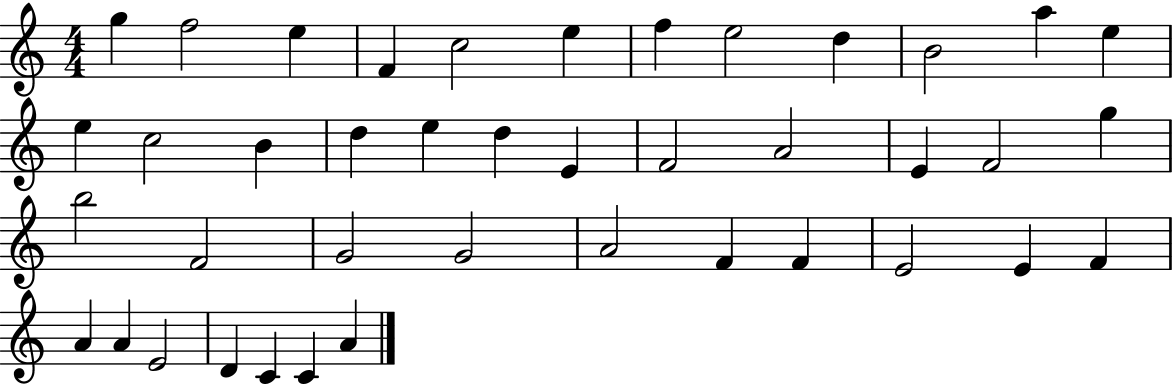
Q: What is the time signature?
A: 4/4